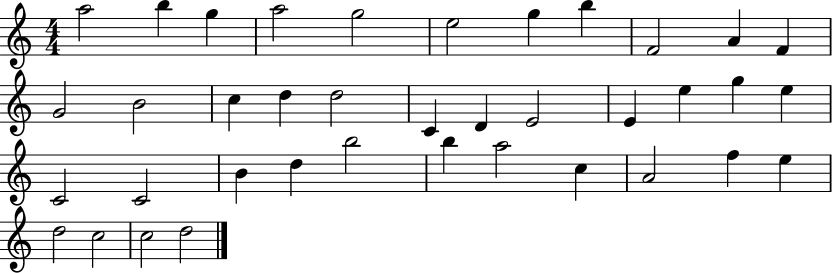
A5/h B5/q G5/q A5/h G5/h E5/h G5/q B5/q F4/h A4/q F4/q G4/h B4/h C5/q D5/q D5/h C4/q D4/q E4/h E4/q E5/q G5/q E5/q C4/h C4/h B4/q D5/q B5/h B5/q A5/h C5/q A4/h F5/q E5/q D5/h C5/h C5/h D5/h